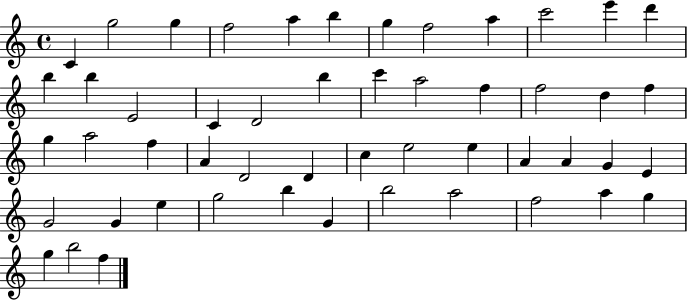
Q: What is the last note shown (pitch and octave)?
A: F5